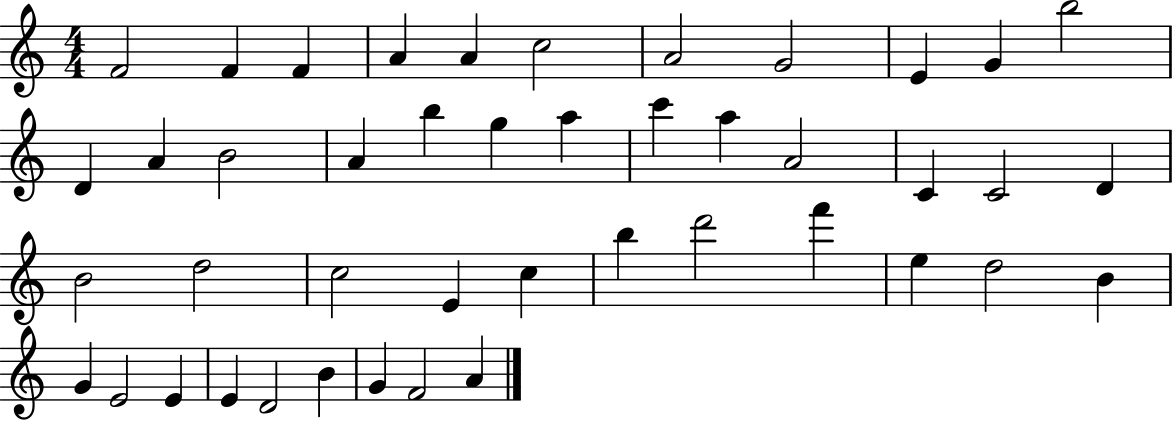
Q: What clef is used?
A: treble